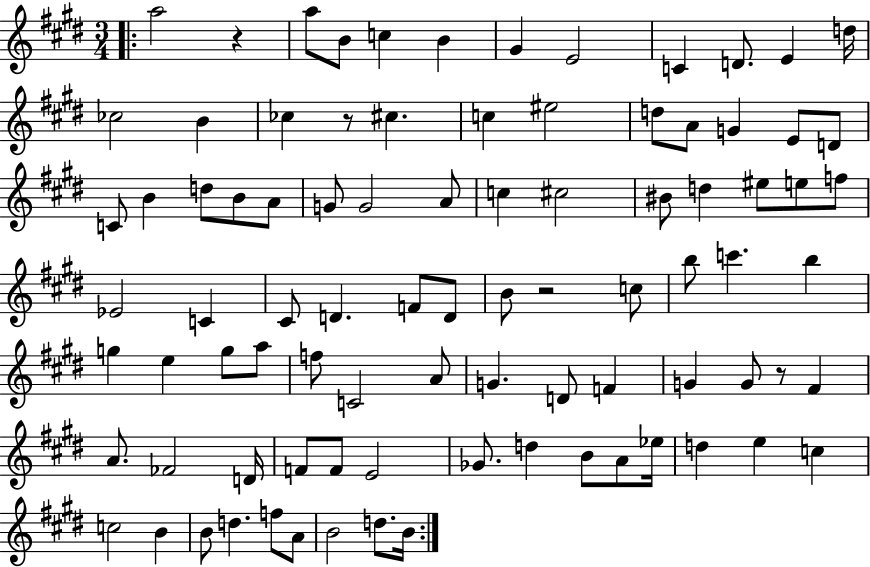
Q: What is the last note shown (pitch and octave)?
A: B4